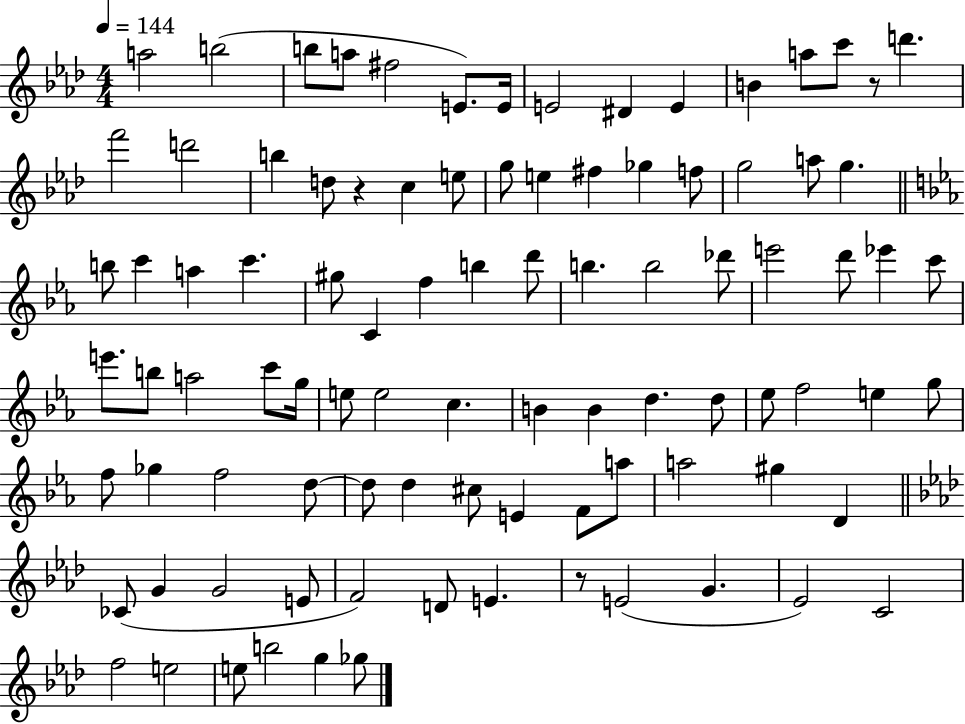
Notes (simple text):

A5/h B5/h B5/e A5/e F#5/h E4/e. E4/s E4/h D#4/q E4/q B4/q A5/e C6/e R/e D6/q. F6/h D6/h B5/q D5/e R/q C5/q E5/e G5/e E5/q F#5/q Gb5/q F5/e G5/h A5/e G5/q. B5/e C6/q A5/q C6/q. G#5/e C4/q F5/q B5/q D6/e B5/q. B5/h Db6/e E6/h D6/e Eb6/q C6/e E6/e. B5/e A5/h C6/e G5/s E5/e E5/h C5/q. B4/q B4/q D5/q. D5/e Eb5/e F5/h E5/q G5/e F5/e Gb5/q F5/h D5/e D5/e D5/q C#5/e E4/q F4/e A5/e A5/h G#5/q D4/q Cb4/e G4/q G4/h E4/e F4/h D4/e E4/q. R/e E4/h G4/q. Eb4/h C4/h F5/h E5/h E5/e B5/h G5/q Gb5/e